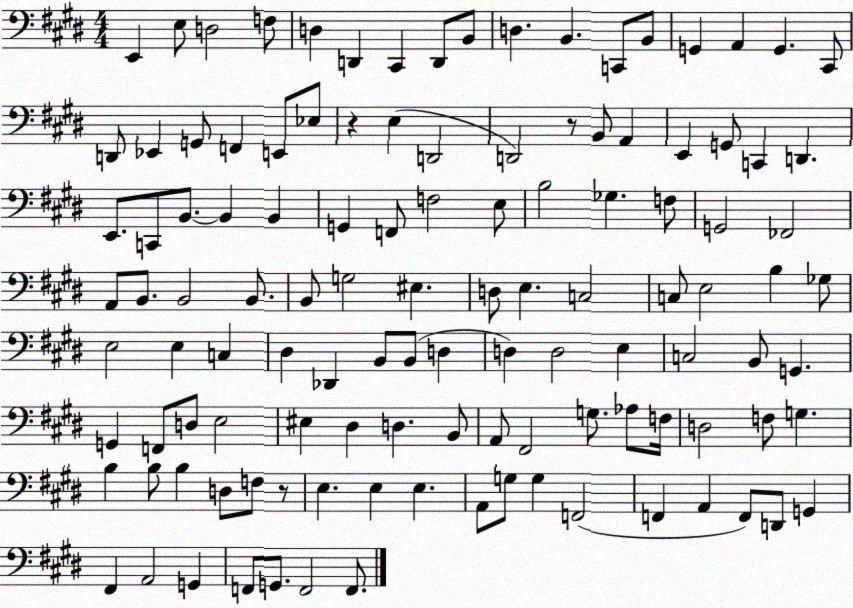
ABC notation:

X:1
T:
M:4/4
L:1/8
K:E clef=bass
E,,2 E, =D,4 =F, | =D,2 =D,,2 C,,2 =D,, B,, | =D,3 B,,3 =C,, B,, | =G,,2 A,,2 =G,,3 C,, |
=D,, _E,,2 =G,, =F,,2 =E,, _E, | z2 (E,2 =D,,4 | =D,,4) z B,, A,,2 | E,,2 =G,, =C,,2 =D,,3 |
E,,3/2 =C,, B,,3/2- B,,2 B,,2 | =G,,2 =F,, =F,4 E, | B,4 _G,3 =F, | =G,,4 _F,,4 |
A,, B,,3/2 B,,4 B,,3/2 | B,, =G,4 ^E,3 | =D, E,3 =C,4 | =C, E,4 B,2 _G, |
E,4 E,2 =C,2 | D,2 _D,,2 B,, (B,, =D,2 | =D,2) =D,4 E,2 | =C,4 B,, =G,,3 |
=G,,2 =F,, =D, E,4 | ^E,2 D,2 =D,3 B,, | A,, F,,4 =G,3/2 _A, =F,/2 | =D,4 =F, =G,3 |
B,2 B, B,2 =D, =F, z | E,3 E,2 E,3 | A,, =G, =G,2 (=F,,4 | =F,,2 A,,2 =F,,) =D,, =G,,2 |
F,,2 A,,4 =G,,2 | =F,, =G,,3/2 =F,,4 =F,,3/2 |]